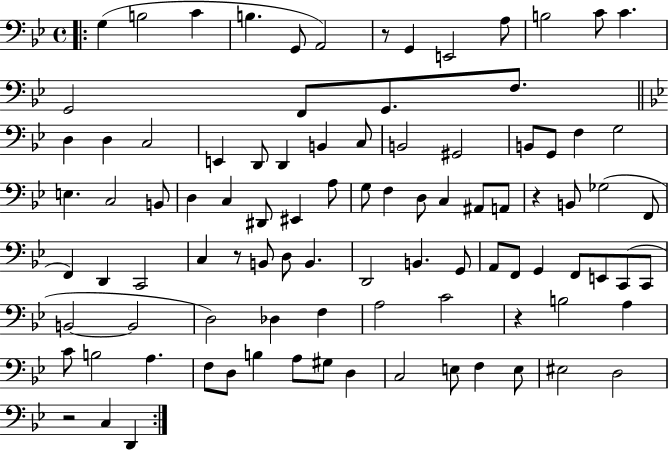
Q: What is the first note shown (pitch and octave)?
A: G3